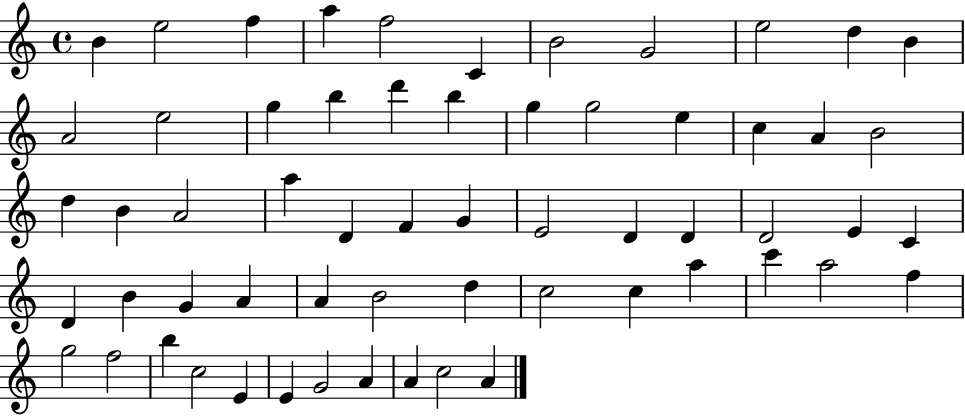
B4/q E5/h F5/q A5/q F5/h C4/q B4/h G4/h E5/h D5/q B4/q A4/h E5/h G5/q B5/q D6/q B5/q G5/q G5/h E5/q C5/q A4/q B4/h D5/q B4/q A4/h A5/q D4/q F4/q G4/q E4/h D4/q D4/q D4/h E4/q C4/q D4/q B4/q G4/q A4/q A4/q B4/h D5/q C5/h C5/q A5/q C6/q A5/h F5/q G5/h F5/h B5/q C5/h E4/q E4/q G4/h A4/q A4/q C5/h A4/q